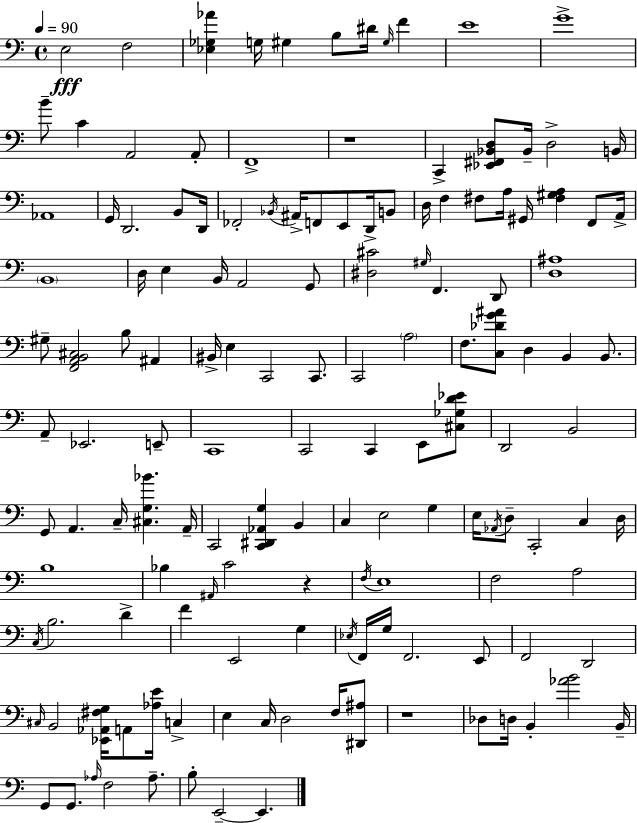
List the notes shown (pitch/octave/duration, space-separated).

E3/h F3/h [Eb3,Gb3,Ab4]/q G3/s G#3/q B3/e D#4/s {G#3/s} F4/q E4/w G4/w B4/e C4/q A2/h A2/e F2/w R/w C2/q [Eb2,F#2,Bb2,D3]/e Bb2/s D3/h B2/s Ab2/w G2/s D2/h. B2/e D2/s Fb2/h {Bb2/s} A#2/s F2/e E2/e D2/s B2/e D3/s F3/q F#3/e A3/s G#2/s [F#3,G#3,A3]/q F2/e A2/s B2/w D3/s E3/q B2/s A2/h G2/e [D#3,C#4]/h {G#3/s} F2/q. D2/e [D3,A#3]/w G#3/e [F2,A2,B2,C#3]/h B3/e A#2/q B#2/s E3/q C2/h C2/e. C2/h A3/h F3/e. [C3,Db4,G4,A#4]/e D3/q B2/q B2/e. A2/e Eb2/h. E2/e C2/w C2/h C2/q E2/e [C#3,Gb3,D4,Eb4]/e D2/h B2/h G2/e A2/q. C3/s [C#3,G3,Bb4]/q. A2/s C2/h [C2,D#2,Ab2,G3]/q B2/q C3/q E3/h G3/q E3/s {Ab2/s} D3/e C2/h C3/q D3/s B3/w Bb3/q {A#2/s} C4/h R/q {F3/s} E3/w F3/h A3/h {C3/s} B3/h. D4/q F4/q E2/h G3/q {Eb3/s} F2/s G3/s F2/h. E2/e F2/h D2/h {C#3/s} B2/h [Eb2,Ab2,F#3,G3]/s A2/e [Ab3,E4]/s C3/q E3/q C3/s D3/h F3/s [D#2,A#3]/e R/w Db3/e D3/s B2/q [Ab4,B4]/h B2/s G2/e G2/e. {Ab3/s} F3/h Ab3/e. B3/e E2/h E2/q.